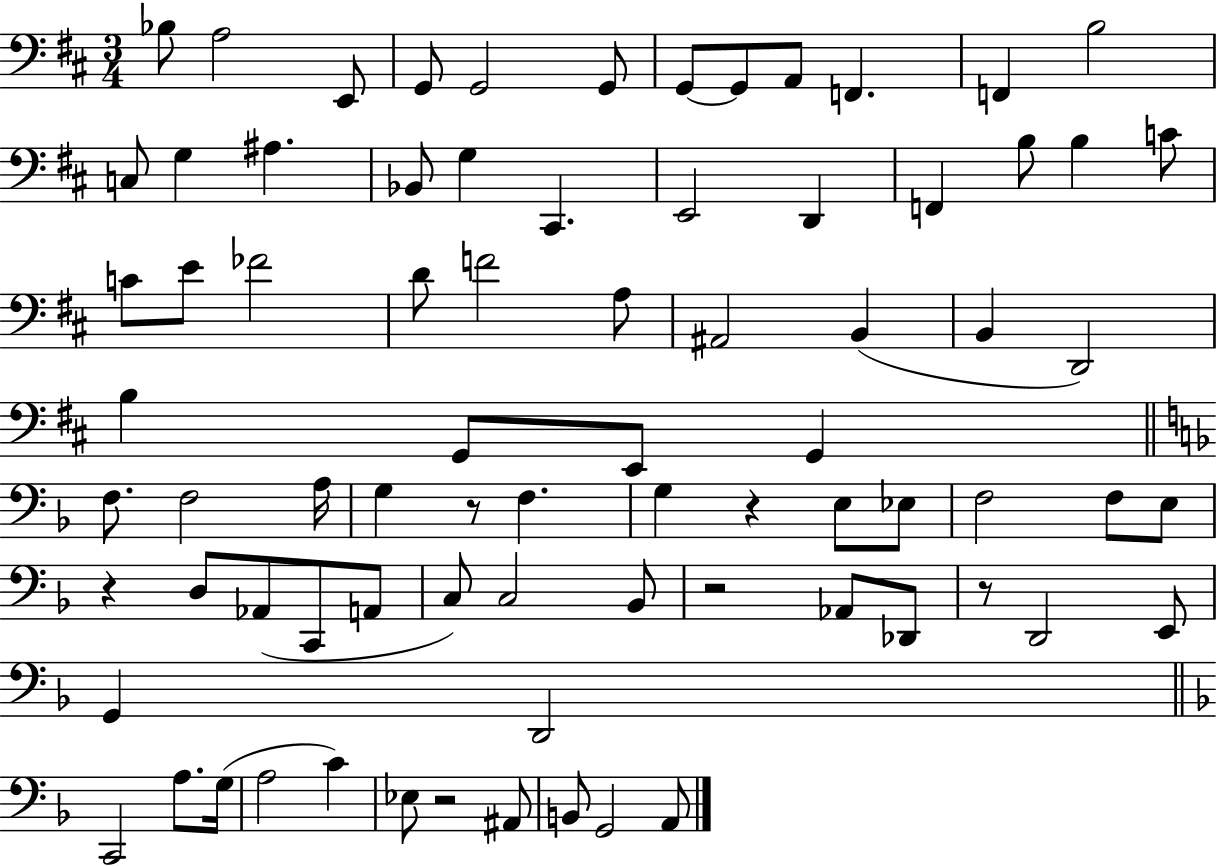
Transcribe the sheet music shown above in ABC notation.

X:1
T:
M:3/4
L:1/8
K:D clef=bass
_B, A,4 E,, | G,, G,,4 G,, | G,,- G,, A,, =F,,3 | =F,,2 B,4 |
=C, G,2 ^A,3 | _B,, G,2 C,,3 | E,,4 D,,2 | =F,,2 B, B,2 =C |
=C E _F4 | D =F4 A, | ^A,,4 (B,,2 | B,,2 D,,4) |
B,2 G,, E,, G,,2 ||
K:Dm clef=bass
F,3/2 F,4 A,/2 | G,2 z F,3 | G,2 z2 E, _E, | F,4 F, E, |
z2 D, (_A,, C,, =A,, | C,) C,4 B,, | z4 _A,, _D,, | z D,,4 E,, |
G,,2 D,,4 ||
K:F clef=bass
C,,4 A,3/2 (G,/2 | A,4 C2) | _E, z4 ^A,, | =B,, G,,4 A,, |]